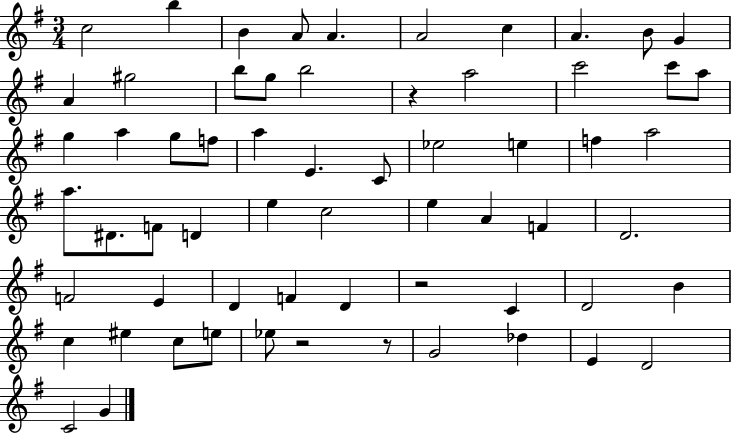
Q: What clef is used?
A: treble